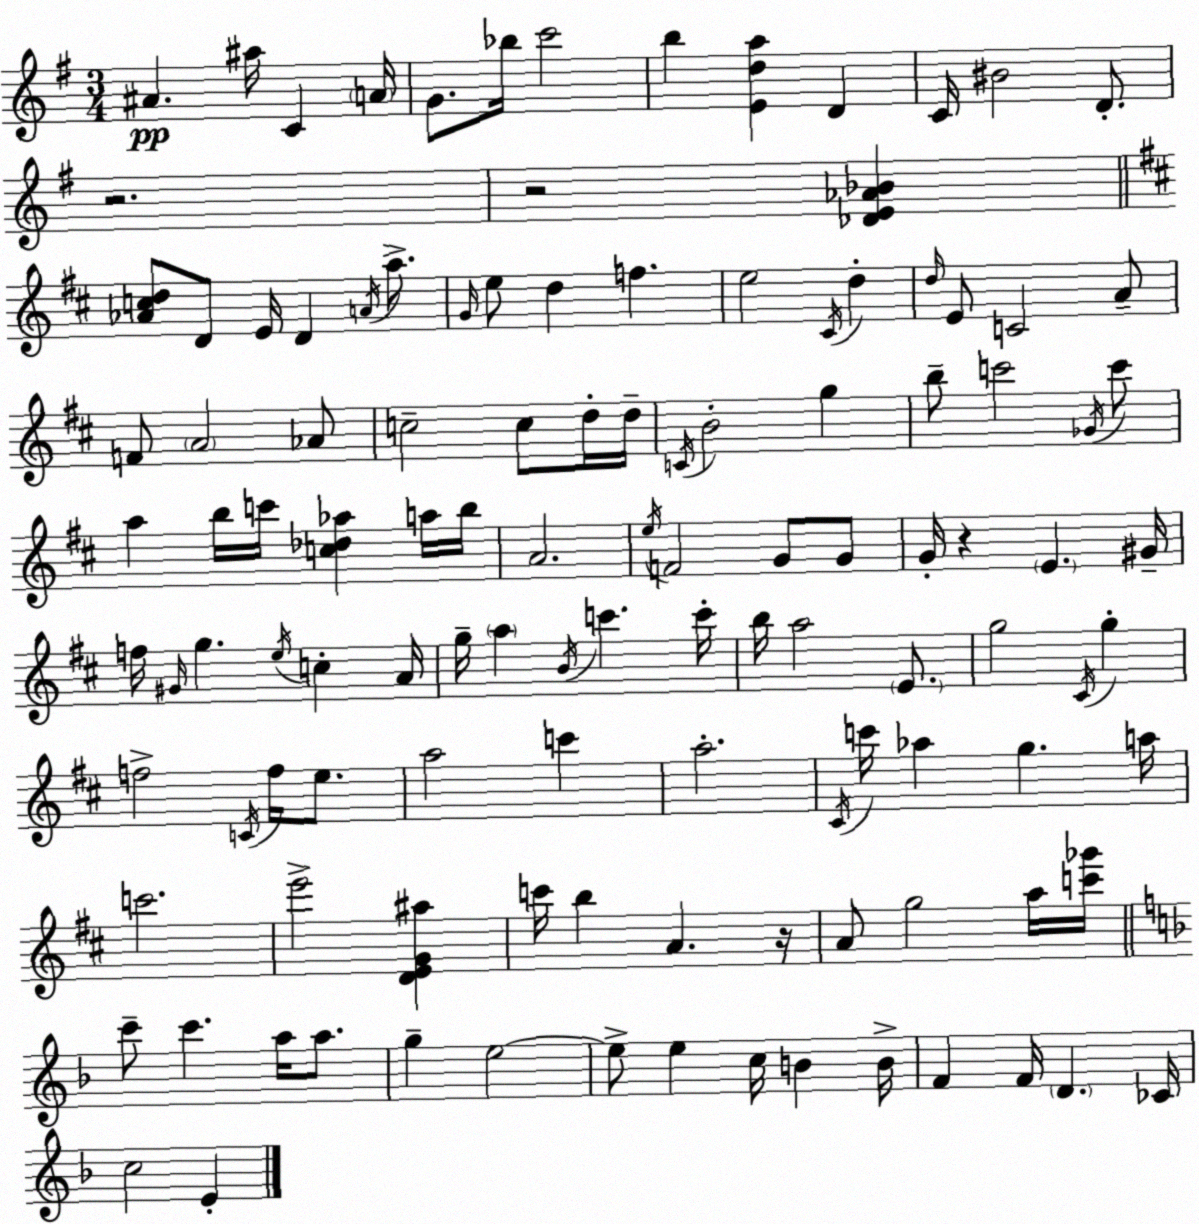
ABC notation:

X:1
T:
M:3/4
L:1/8
K:G
!pp!^A3 ^a/2 C2 =A/2 | G3/2 _b/2 c'4 | b2 [Eda]2 D2 | C/2 ^B4 .D3/2 |
z6 | z4 [_DE_A_B]2 ||
K:D
[_A=cd] D E/2 D2 {/=A/2} !accent!=a3/2 | {G/2} e d2 =f3 | e4 {/C/2} .d2 | {d/2} E =C4 !tenuto!A |
=F A4 _A | !tenuto!=c4 =c .d/2 !tenuto!d/2 | {/=C/2} .B4 g2 | !tenuto!b =c'4 {/_G/2} =c' |
a2 b/2 =c'/2 [=c_d_a]2 =a/2 b/2 | A6 | {/e/2} =F4 G G | .G/2 z2 E3 !tenuto!^G/2 |
=f/2 {^G/2} =g3 {/e/2} .=c2 A/2 | !tenuto!g/2 a2 {/B/2} =c'3 .=c'/2 | b/2 a4 E3/2 | g4 {/C/2} .g2 |
!accent!=f4 {/=C/2} =f/2 e3/2 | a4 =c'2 | .a6 | {/C/2} =c'/2 _a2 g3 =a/2 |
=c'6 | !accent!e'4 [DEG^a]2 | =c'/2 b2 A3 z/2 | A g4 a/2 [=c'_g']/2 ||
K:F
!tenuto!c' c'3 a/2 a3/2 | !tenuto!g2 e4- | !accent!e e2 c/2 =B2 !accent!=B/2 | F2 F/2 D3 _C/2 |
c4 .E2 |]